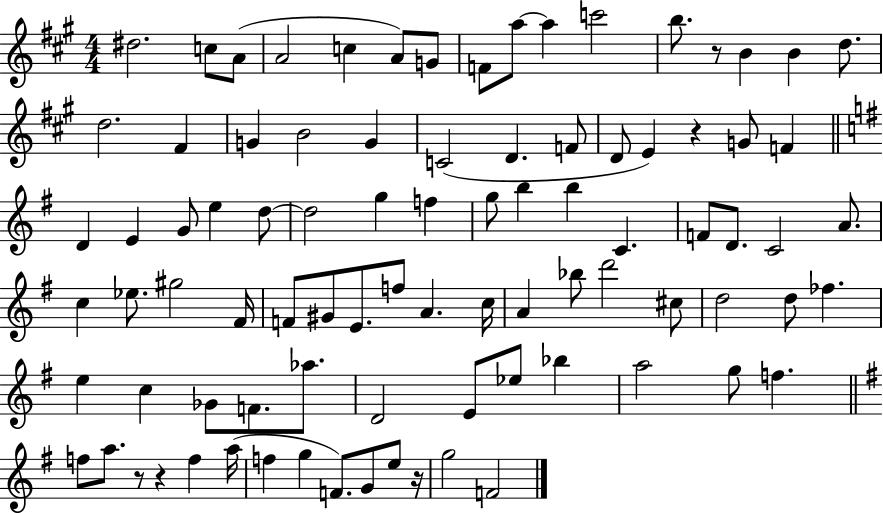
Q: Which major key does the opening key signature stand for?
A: A major